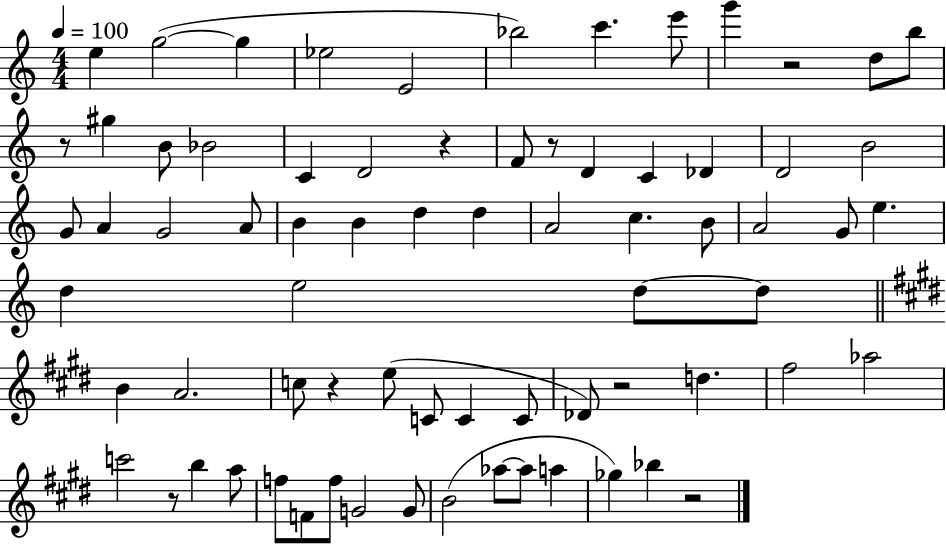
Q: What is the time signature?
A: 4/4